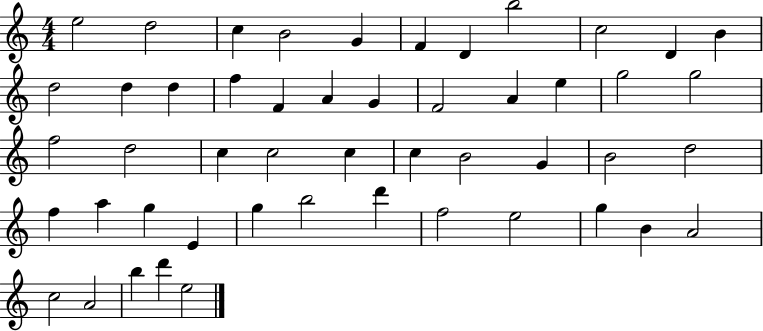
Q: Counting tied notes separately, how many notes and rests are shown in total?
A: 50